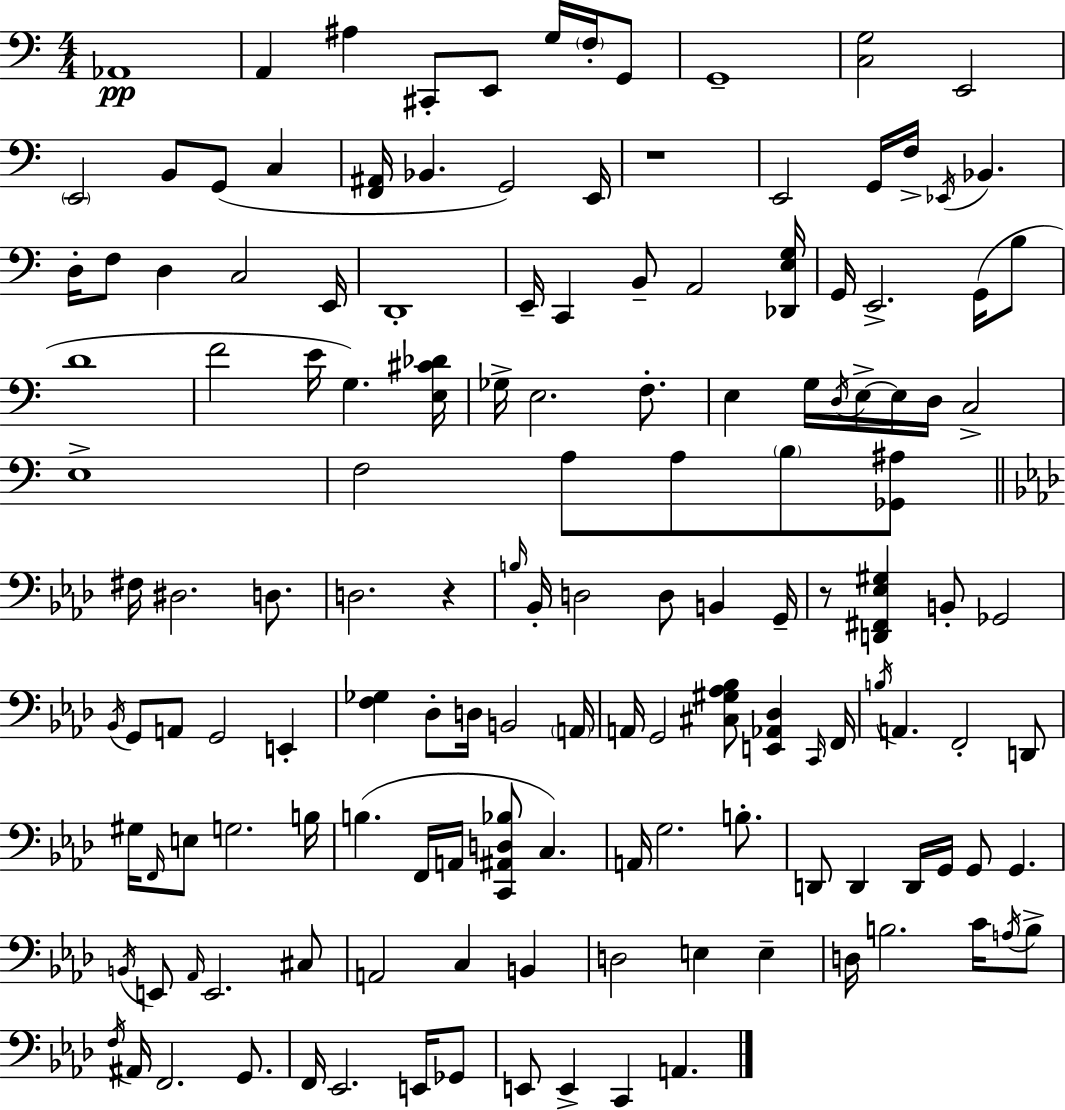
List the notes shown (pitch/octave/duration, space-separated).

Ab2/w A2/q A#3/q C#2/e E2/e G3/s F3/s G2/e G2/w [C3,G3]/h E2/h E2/h B2/e G2/e C3/q [F2,A#2]/s Bb2/q. G2/h E2/s R/w E2/h G2/s F3/s {Eb2/s} Bb2/q. D3/s F3/e D3/q C3/h E2/s D2/w E2/s C2/q B2/e A2/h [Db2,E3,G3]/s G2/s E2/h. G2/s B3/e D4/w F4/h E4/s G3/q. [E3,C#4,Db4]/s Gb3/s E3/h. F3/e. E3/q G3/s {D3/s} E3/s E3/s D3/s C3/h E3/w F3/h A3/e A3/e B3/e [Gb2,A#3]/e F#3/s D#3/h. D3/e. D3/h. R/q {B3/s} Bb2/s D3/h D3/e B2/q G2/s R/e [D2,F#2,Eb3,G#3]/q B2/e Gb2/h {Bb2/s} G2/e A2/e G2/h E2/q [F3,Gb3]/q Db3/e D3/s B2/h A2/s A2/s G2/h [C#3,G#3,Ab3,Bb3]/e [E2,Ab2,Db3]/q {C2/s} F2/s {B3/s} A2/q. F2/h D2/e G#3/s {F2/s} E3/e G3/h. B3/s B3/q. F2/s A2/s [C2,A#2,D3,Bb3]/e C3/q. A2/s G3/h. B3/e. D2/e D2/q D2/s G2/s G2/e G2/q. {B2/s} E2/e {Ab2/s} E2/h. C#3/e A2/h C3/q B2/q D3/h E3/q E3/q D3/s B3/h. C4/s {A3/s} B3/e {F3/s} A#2/s F2/h. G2/e. F2/s Eb2/h. E2/s Gb2/e E2/e E2/q C2/q A2/q.